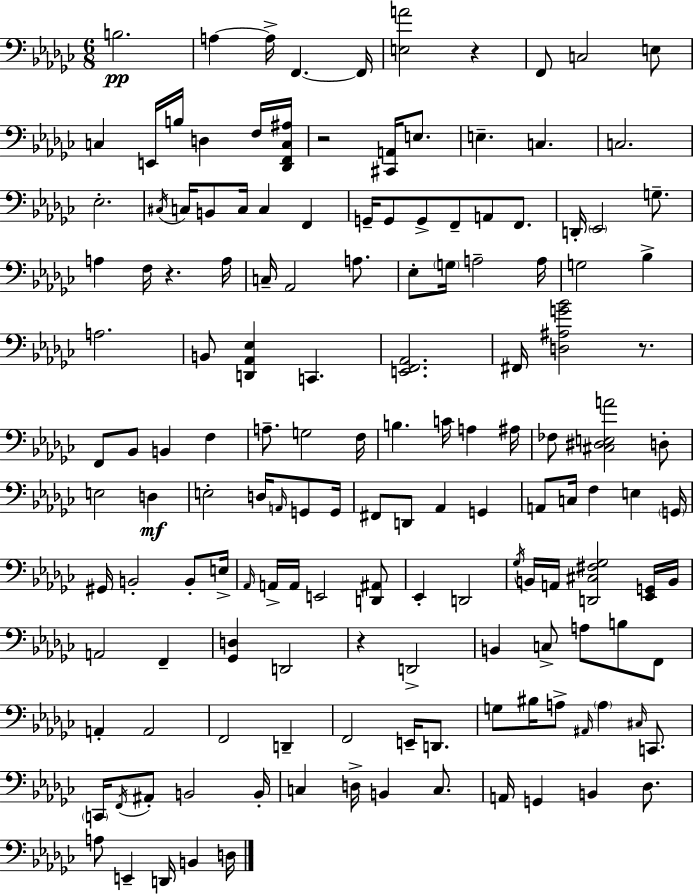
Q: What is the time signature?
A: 6/8